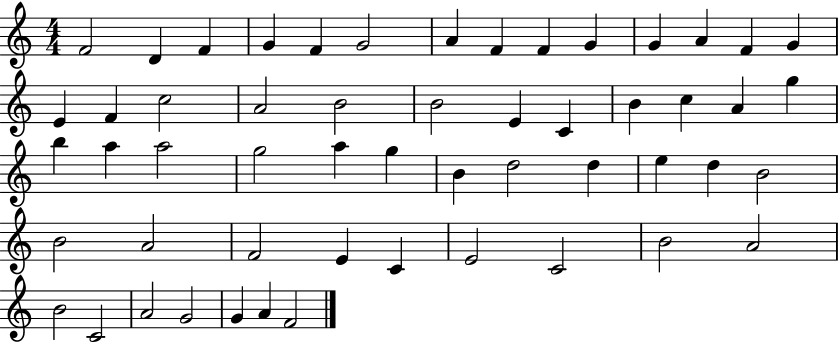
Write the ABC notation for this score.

X:1
T:
M:4/4
L:1/8
K:C
F4 D2 F2 | G2 F2 G4 | A2 F2 F2 G2 | G2 A2 F2 G2 |
E2 F2 c4 | A4 B4 | B4 E2 C2 | B2 c2 A2 g2 |
b2 a2 a4 | g4 a2 g2 | B2 d4 d2 | e2 d2 B4 |
B4 A4 | F4 E2 C2 | E4 C4 | B4 A4 |
B4 C4 | A4 G4 | G2 A2 F4 |]